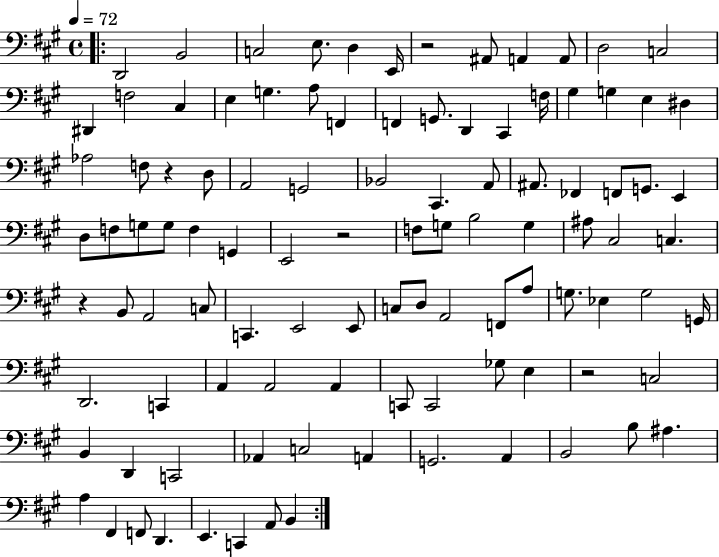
D2/h B2/h C3/h E3/e. D3/q E2/s R/h A#2/e A2/q A2/e D3/h C3/h D#2/q F3/h C#3/q E3/q G3/q. A3/e F2/q F2/q G2/e. D2/q C#2/q F3/s G#3/q G3/q E3/q D#3/q Ab3/h F3/e R/q D3/e A2/h G2/h Bb2/h C#2/q. A2/e A#2/e. Fb2/q F2/e G2/e. E2/q D3/e F3/e G3/e G3/e F3/q G2/q E2/h R/h F3/e G3/e B3/h G3/q A#3/e C#3/h C3/q. R/q B2/e A2/h C3/e C2/q. E2/h E2/e C3/e D3/e A2/h F2/e A3/e G3/e. Eb3/q G3/h G2/s D2/h. C2/q A2/q A2/h A2/q C2/e C2/h Gb3/e E3/q R/h C3/h B2/q D2/q C2/h Ab2/q C3/h A2/q G2/h. A2/q B2/h B3/e A#3/q. A3/q F#2/q F2/e D2/q. E2/q. C2/q A2/e B2/q